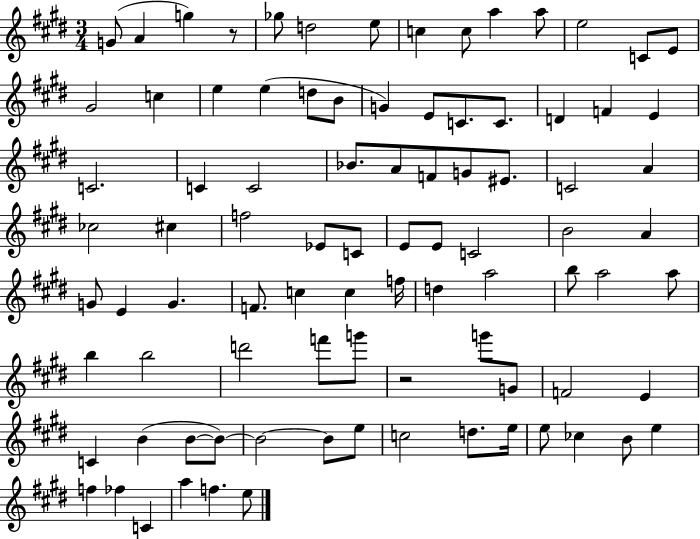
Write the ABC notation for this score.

X:1
T:
M:3/4
L:1/8
K:E
(=G A2 =g2) z | _g =d4 e | =c2 =c a2 a | e4 =C E |
G4 =c2 | e2 (e2 =d B | =G2) E =C3/2 =C3/2 | =D2 =F2 E2 |
=C6 | =C2 =C4 | _B3/2 A =F =G ^E3/2 | =C4 A2 |
_c4 ^c2 | =f4 _E =C | E E =C4 | B4 A2 |
=G E2 =G3 | =F3/2 =c2 =c2 =f/2 | =d2 a4 | b a4 a |
b2 b4 | =d'4 =f' =g' | z4 =g' =G | =F4 E2 |
=C2 (B2 B- B-) | B4- B e | =c4 =d3/2 e/2 | e _c2 B e2 |
=f2 _f2 =C2 | a2 =f3 e |]